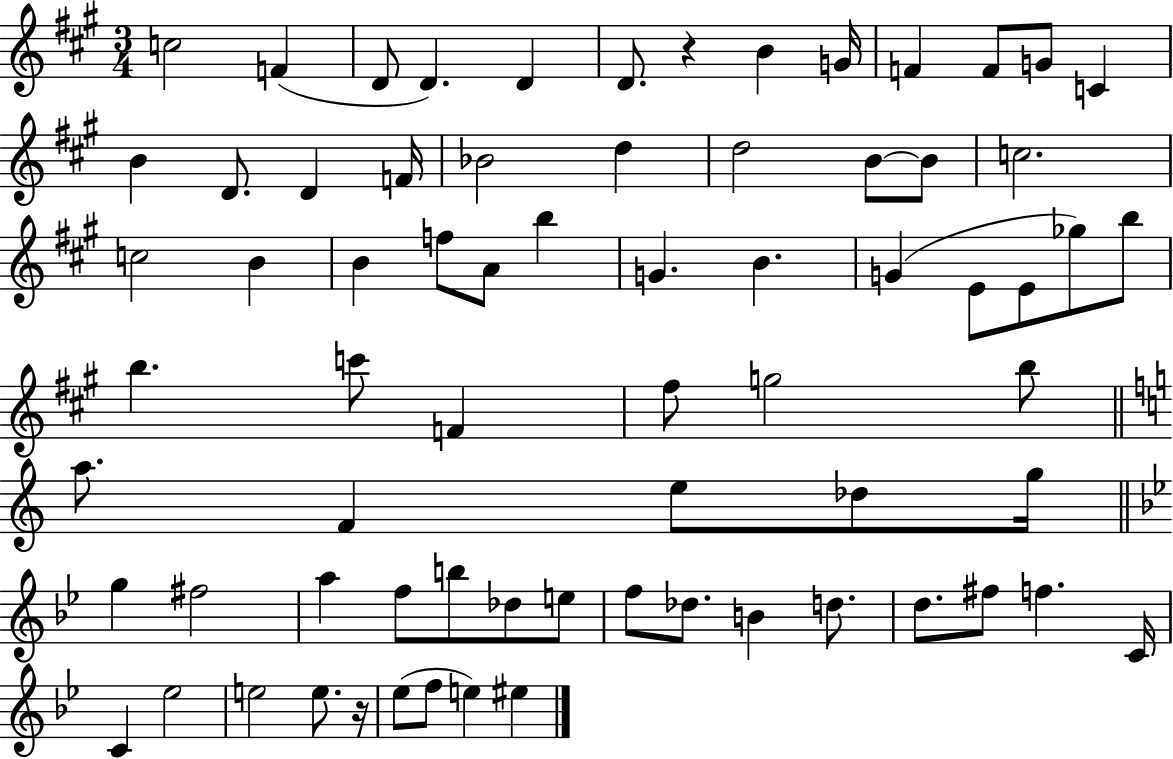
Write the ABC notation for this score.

X:1
T:
M:3/4
L:1/8
K:A
=c4 (=F2 | D D3) D2 | D3/2 z2 B2 =G/2 | =F2 =F =G =C2 |
B2 D3/2 D2 =F/2 | _B4 d2 | d4 B- B | =c6 |
=c4 B2 | B2 =f A b2 | =G3 B3 | (=G2 E E _g) b |
b3 =c' =F2 | f =g4 b ||
K:C
a3/2 F2 e _d g/2 ||
K:Bb
g2 ^f4 | a2 f =b _d =e | f _d3/2 =B2 =d3/2 | d3/2 ^f =f3 C/2 |
C2 e4 | =e4 =e3/2 z/2 | (e f =e2) ^e2 |]